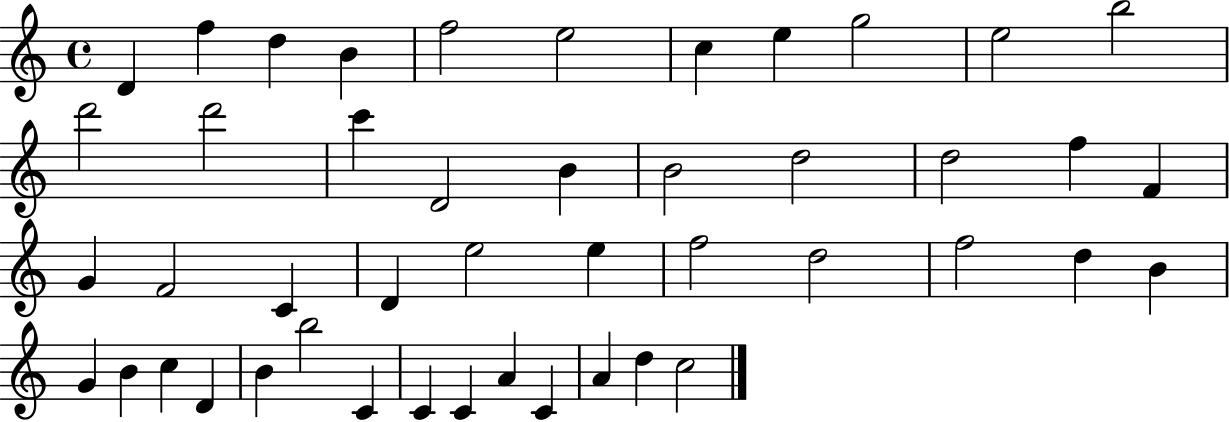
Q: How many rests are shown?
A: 0